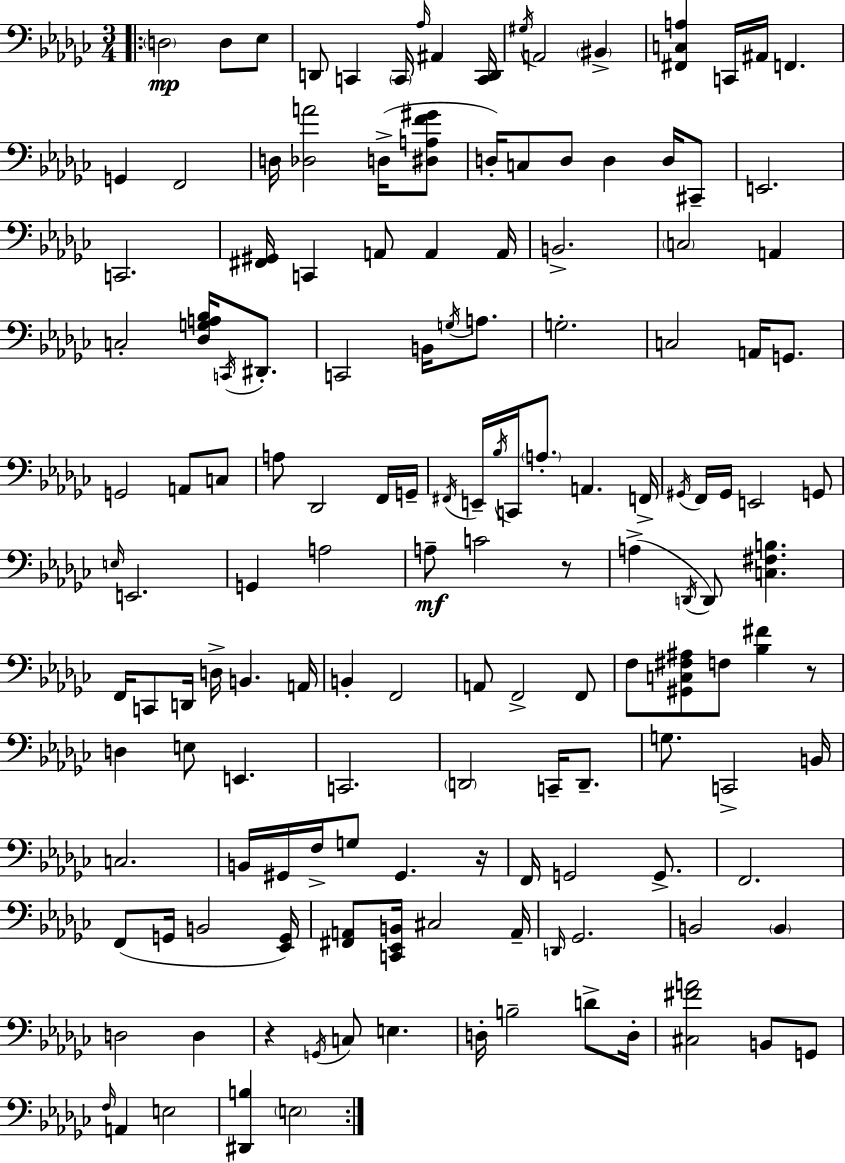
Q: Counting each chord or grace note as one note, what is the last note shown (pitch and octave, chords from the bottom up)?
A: E3